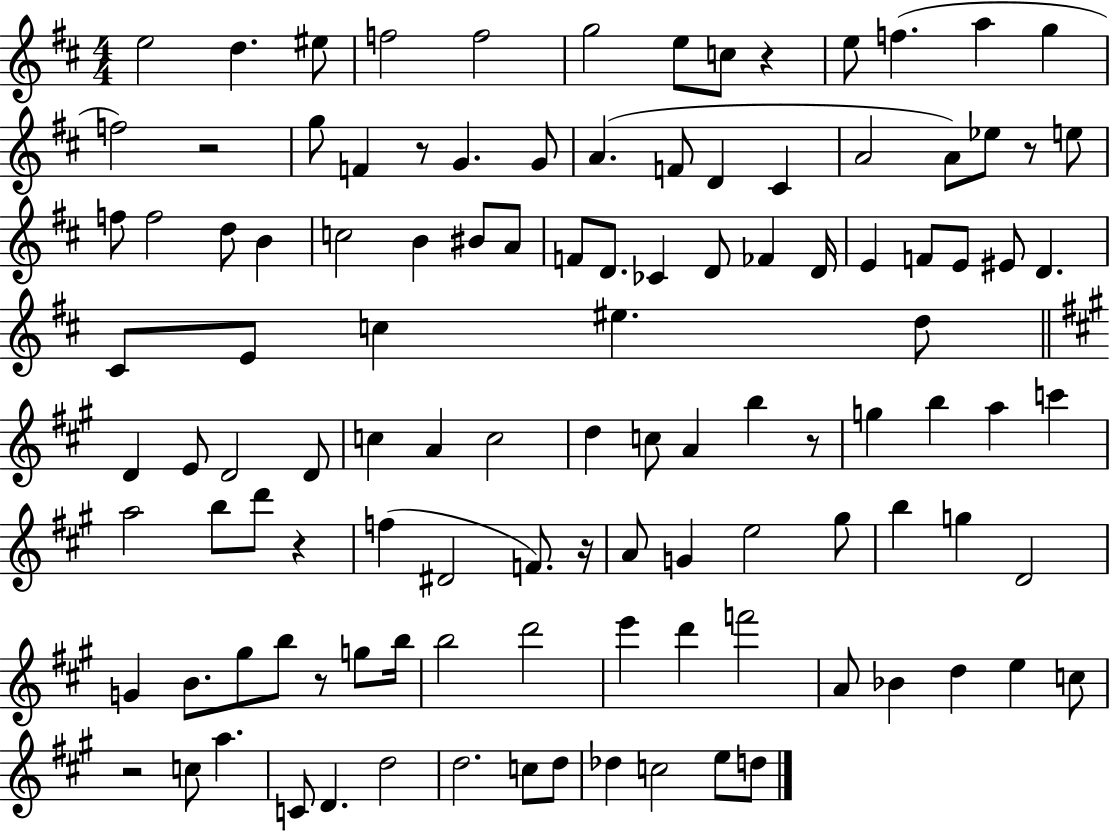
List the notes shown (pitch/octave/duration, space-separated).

E5/h D5/q. E#5/e F5/h F5/h G5/h E5/e C5/e R/q E5/e F5/q. A5/q G5/q F5/h R/h G5/e F4/q R/e G4/q. G4/e A4/q. F4/e D4/q C#4/q A4/h A4/e Eb5/e R/e E5/e F5/e F5/h D5/e B4/q C5/h B4/q B#4/e A4/e F4/e D4/e. Cb4/q D4/e Fb4/q D4/s E4/q F4/e E4/e E#4/e D4/q. C#4/e E4/e C5/q E#5/q. D5/e D4/q E4/e D4/h D4/e C5/q A4/q C5/h D5/q C5/e A4/q B5/q R/e G5/q B5/q A5/q C6/q A5/h B5/e D6/e R/q F5/q D#4/h F4/e. R/s A4/e G4/q E5/h G#5/e B5/q G5/q D4/h G4/q B4/e. G#5/e B5/e R/e G5/e B5/s B5/h D6/h E6/q D6/q F6/h A4/e Bb4/q D5/q E5/q C5/e R/h C5/e A5/q. C4/e D4/q. D5/h D5/h. C5/e D5/e Db5/q C5/h E5/e D5/e